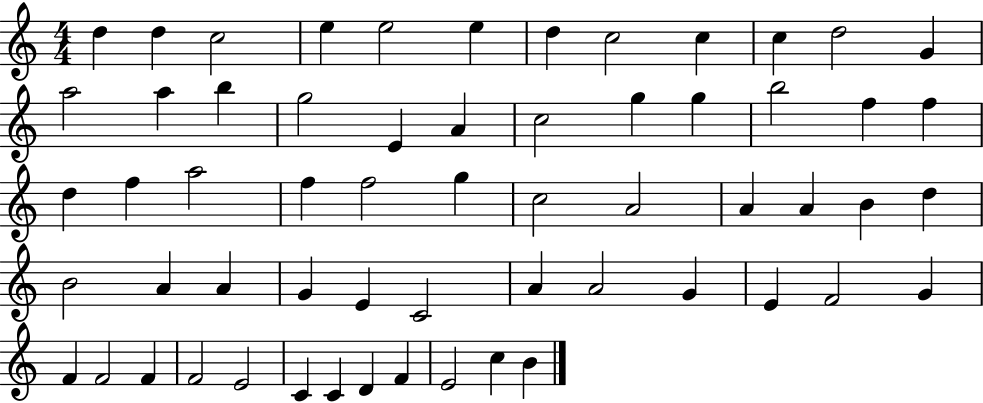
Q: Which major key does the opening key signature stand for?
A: C major